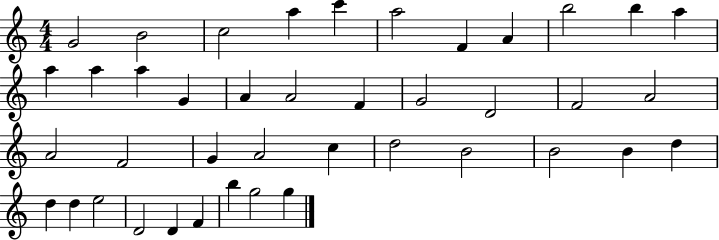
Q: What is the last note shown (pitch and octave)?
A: G5